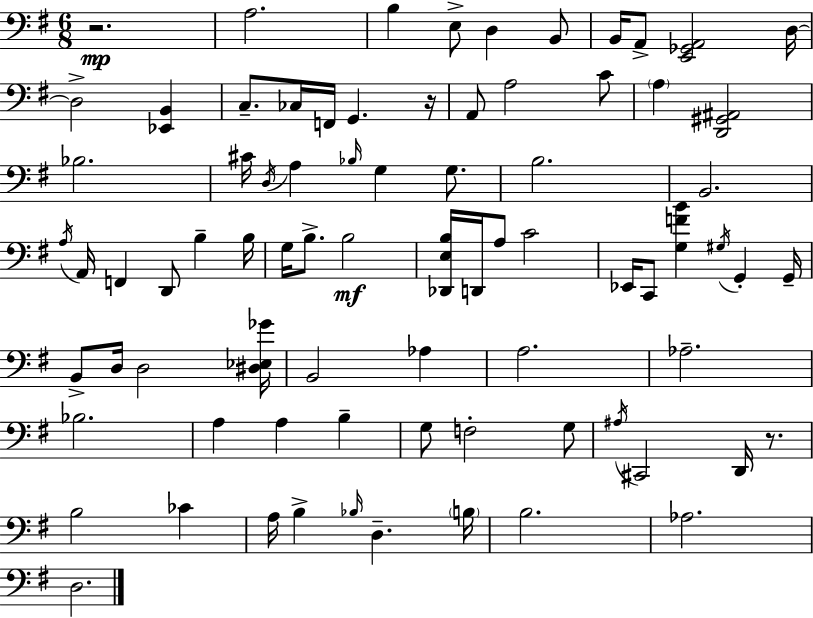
X:1
T:
M:6/8
L:1/8
K:G clef=bass
!mp!z6 | A,6 | B,2 !accent!E, D,2 B,, | B,,/2 !accent!A,, [E,,_G,,A,,]4 D,/2- |
!accent!D,4 [_E,,B,,]2 | !tenuto!C,3/2 _C,/2 =F,,/2 G,,3 z/2 | A,, A,4 C | A,2 [D,,^G,,^A,,]4 |
_B,6 | ^C/2 {/D,/2} A,2 {_B,/2} G,2 G,3/2 | B,6 | B,,6 |
{/A,/2} A,,/2 =F,,2 D,, !tenuto!B,2 B,/2 | G,/2 !accent!B,3/2 !mf!B,4 | [_D,,E,B,]/2 =D,,/2 A, C4 | _E,,/2 C,, [G,=FB]2 {/^G,/2} .=G,,2 !tenuto!=G,,/2 |
!accent!B,, D,/2 D,4 [^D,_E,_G]/2 | B,,4 _A,2 | A,6 | !tenuto!_A,6 |
_B,6 | A,2 A,2 !tenuto!B,2 | G, .=F,4 G, | {/^A,/2} ^C,,4 D,,/2 z3/2 |
B,4 _C2 | A,/2 !accent!B,2 {_B,/2} !tenuto!D,3 =B,/2 | B,6 | _A,6 |
D,6 |]